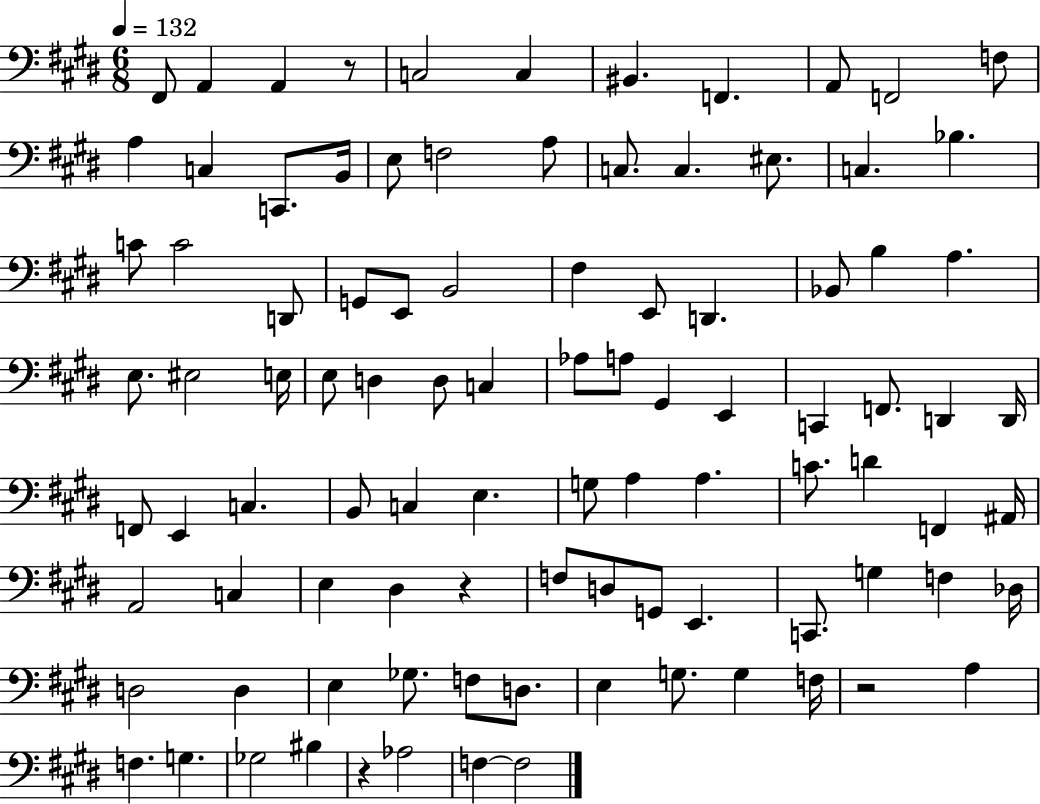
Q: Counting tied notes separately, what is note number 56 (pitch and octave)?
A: G3